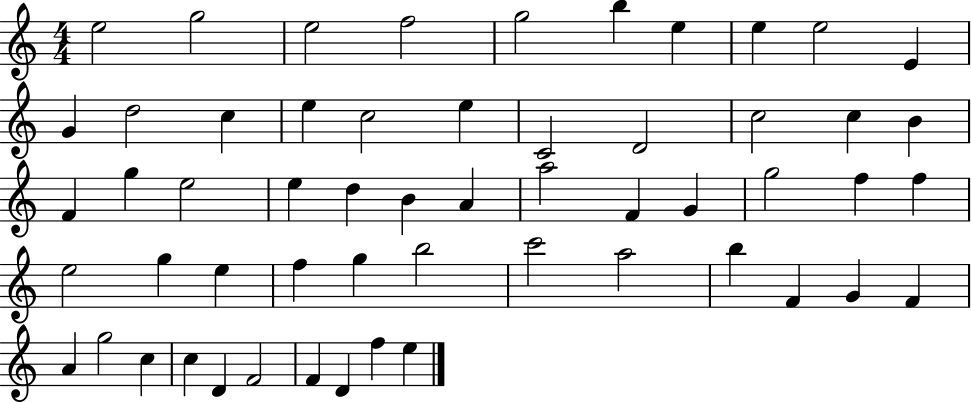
X:1
T:
M:4/4
L:1/8
K:C
e4 g4 | e4 f4 | g4 b2 e2 | e2 e4 E2 |
G2 d4 c2 | e2 c4 e2 | C4 D4 | c4 c2 B2 |
F2 g2 e4 | e2 d2 B2 A2 | a4 F2 G2 | g4 f2 f2 |
e4 g2 e2 | f2 g2 b4 | c'4 a4 | b2 F2 G2 F2 |
A2 g4 c2 | c2 D2 F4 | F2 D2 f2 e2 |]